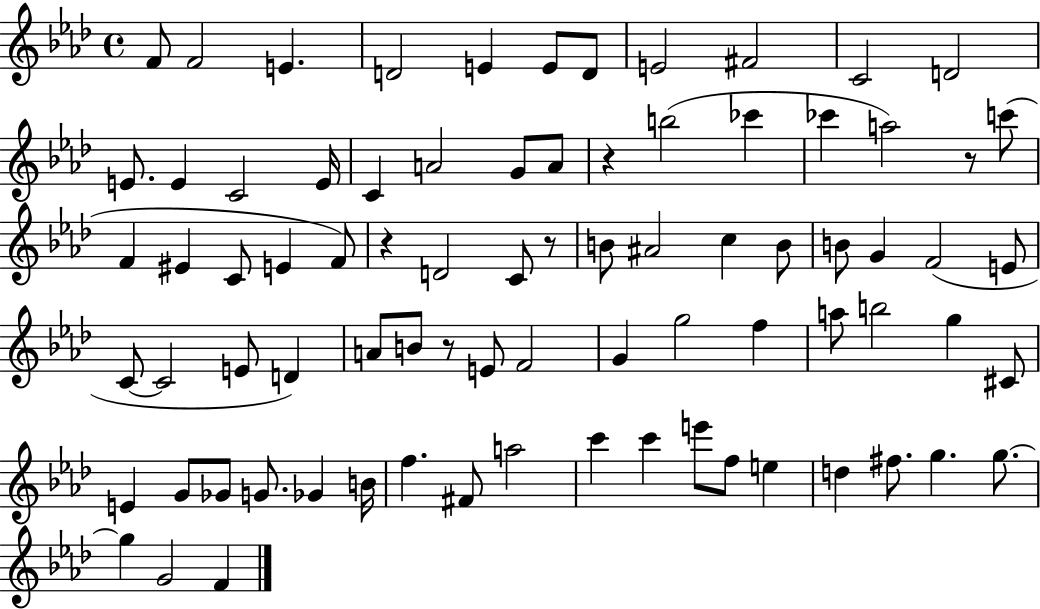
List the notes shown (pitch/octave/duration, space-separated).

F4/e F4/h E4/q. D4/h E4/q E4/e D4/e E4/h F#4/h C4/h D4/h E4/e. E4/q C4/h E4/s C4/q A4/h G4/e A4/e R/q B5/h Cb6/q Cb6/q A5/h R/e C6/e F4/q E#4/q C4/e E4/q F4/e R/q D4/h C4/e R/e B4/e A#4/h C5/q B4/e B4/e G4/q F4/h E4/e C4/e C4/h E4/e D4/q A4/e B4/e R/e E4/e F4/h G4/q G5/h F5/q A5/e B5/h G5/q C#4/e E4/q G4/e Gb4/e G4/e. Gb4/q B4/s F5/q. F#4/e A5/h C6/q C6/q E6/e F5/e E5/q D5/q F#5/e. G5/q. G5/e. G5/q G4/h F4/q